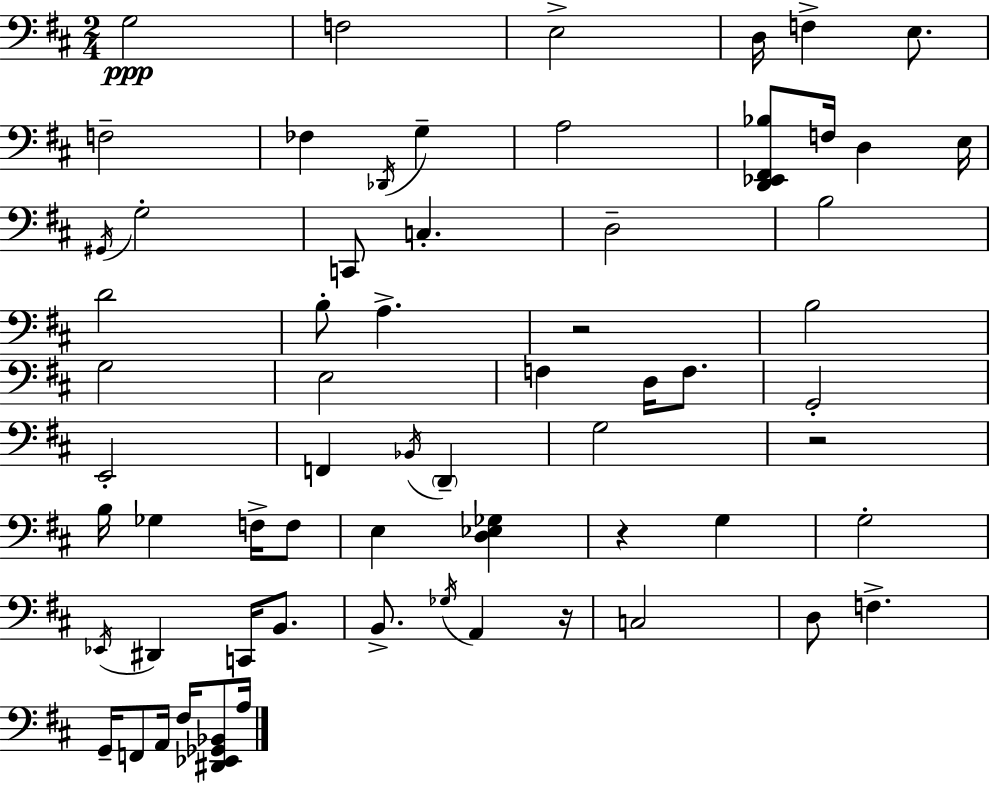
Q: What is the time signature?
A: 2/4